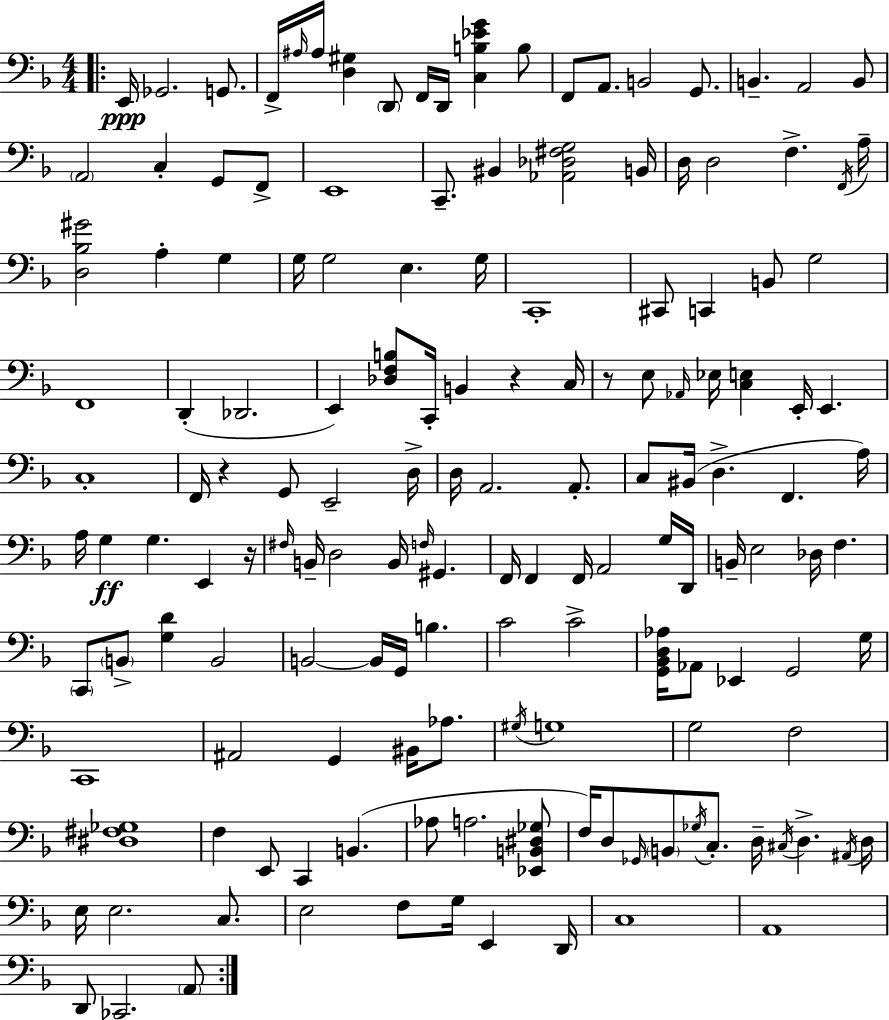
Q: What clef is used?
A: bass